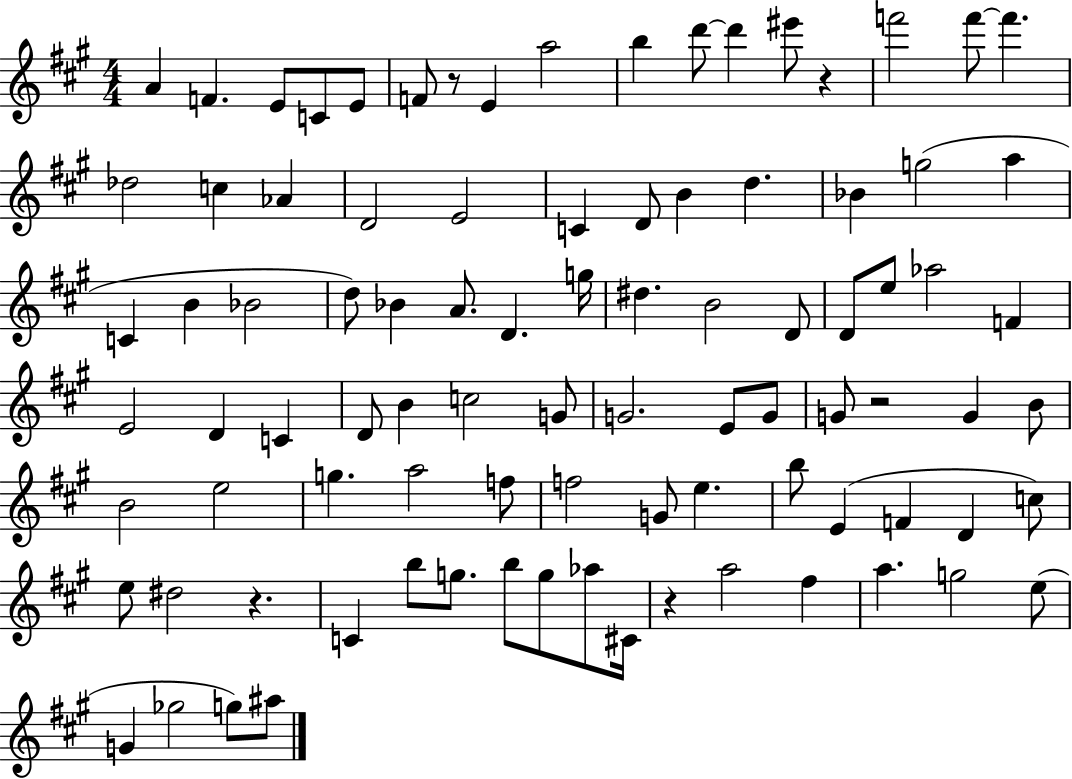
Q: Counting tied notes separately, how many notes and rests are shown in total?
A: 91